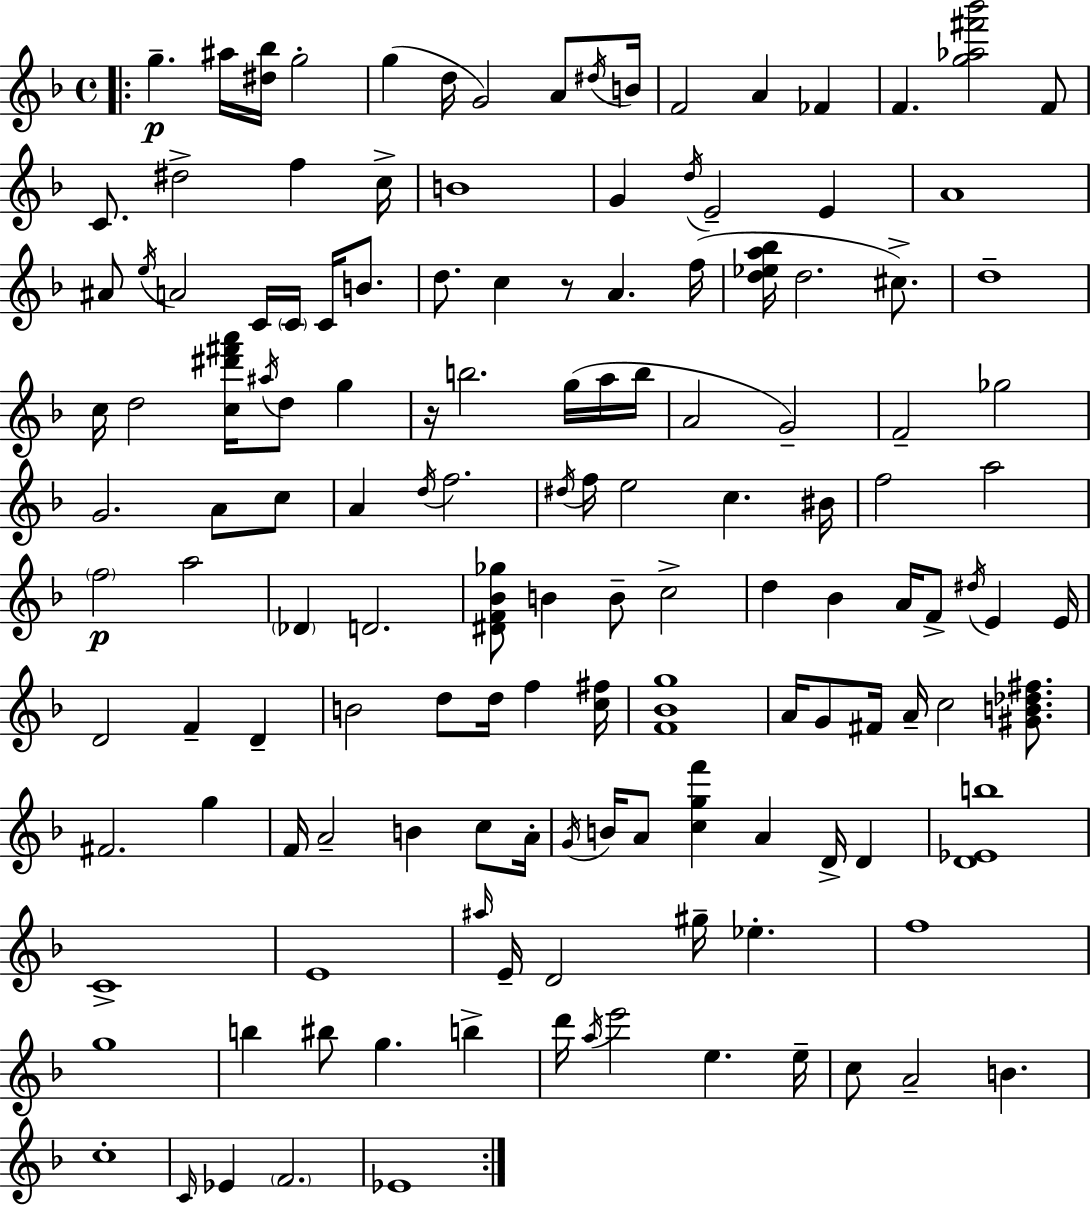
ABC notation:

X:1
T:
M:C
L:1/8
K:F
|: !p!!tenuto!g3 ^a/2 [^db]/2 .g4 | (g2 d/2 G4) A {/^d/2} =B/2 | F4 A2 _F2 | F3 [g_a^f'b']4 =F |
C3/2 !accent!^d4 f2 !accent!c/2 | =B8 | G2 {/d/2} !tenuto!E4 E2 | A8 |
^A {/e/2} =A4 C/2 C/2 C/2 =B3/2 | d3/2 c2 z A3 (f/2 | [d_eab]/2 d6 !accent!^c3/2) | !tenuto!d8 |
c/2 d4 [c^d'^f'a']/2 {/^a/2} =d g2 | z/2 =b6 (g/2 a/2 =b/2 | A4 !tenuto!G4) | !tenuto!F4 _g4 |
G6 A c | A2 {/d/2} f6 | {/^d/2} f/2 e4 c3 ^B/2 | f4 a4 |
!p!f4 a4 | _D2 =D6 | [^DFB_g] =B2 !tenuto!=B !accent!c4 | d2 B2 A/2 !accent!F {/^d/2} E2 E/2 |
D4 !tenuto!F2 !tenuto!D2 | =B4 d d/2 f2 [c^f]/2 | [FBg]8 | A/2 G ^F/2 !tenuto!A/2 c4 [^G=B_d^f]3/2 |
^F6 g2 | F/2 !tenuto!A4 =B2 c .A/2 | {/G/2} =B/2 A [cgf']2 A2 !accent!D/2 D2 | [D_E=b]8 |
!accent!C8 | E8 | {^a/2} !tenuto!E/2 D4 !tenuto!^g/2 ._e3 | f8 |
g8 | =b2 ^b g3 !accent!=b2 | d'/2 {/a/2} e'4 e3 !tenuto!e/2 | c !tenuto!A4 =B3 |
.c8 | {C/2} _E2 F6 | _E8 :|